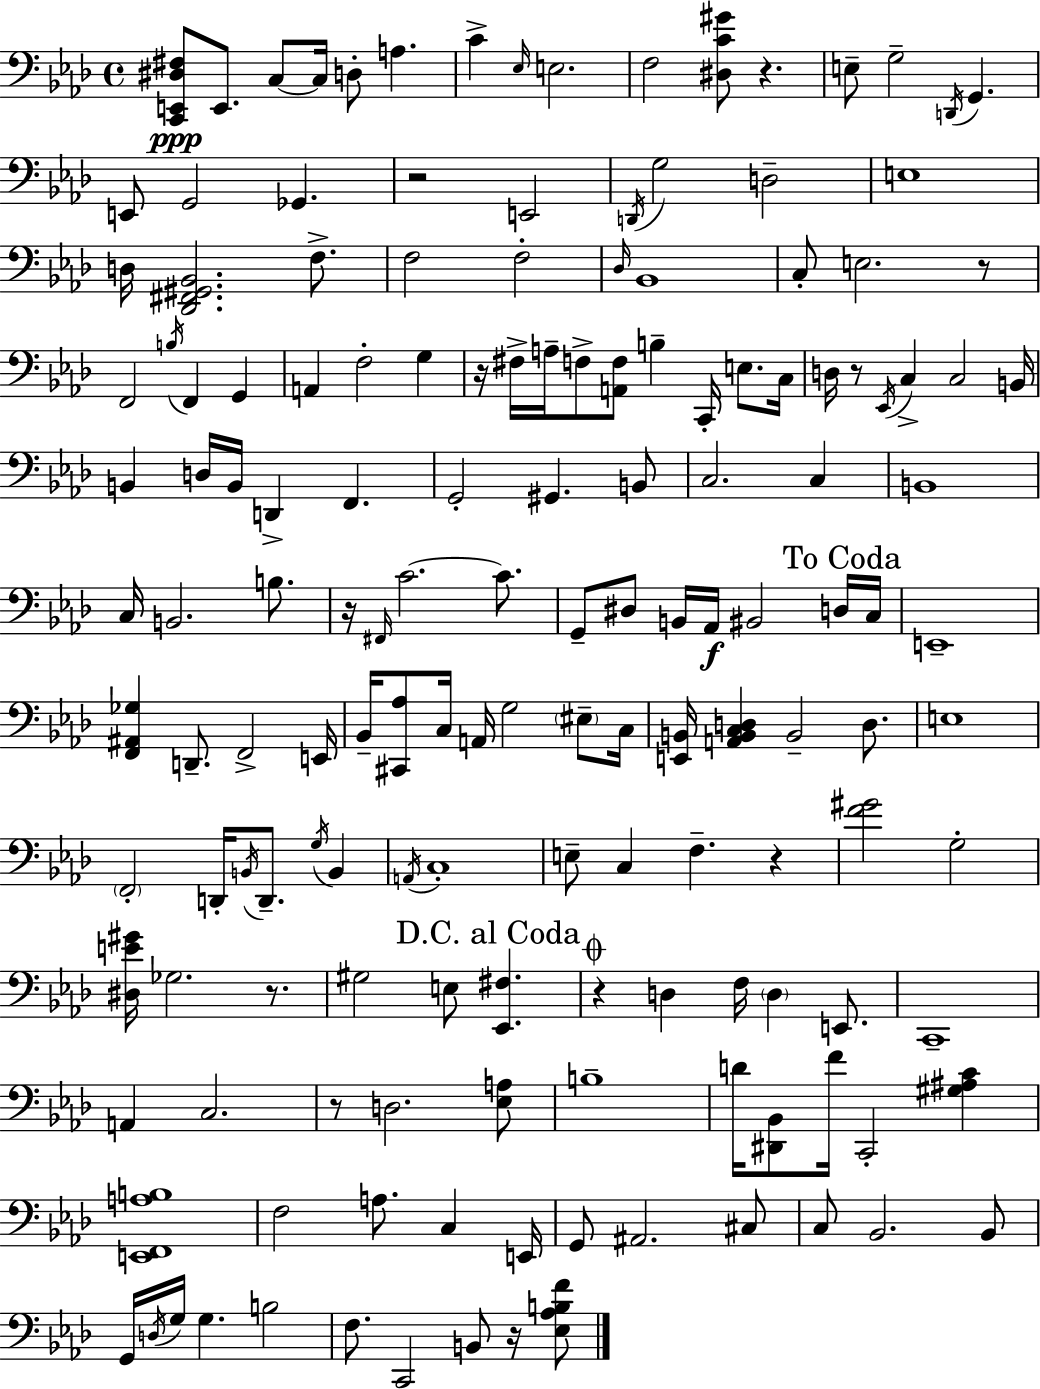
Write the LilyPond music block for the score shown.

{
  \clef bass
  \time 4/4
  \defaultTimeSignature
  \key aes \major
  <c, e, dis fis>8\ppp e,8. c8~ c16 d8-. a4. | c'4-> \grace { ees16 } e2. | f2 <dis c' gis'>8 r4. | e8-- g2-- \acciaccatura { d,16 } g,4. | \break e,8 g,2 ges,4. | r2 e,2 | \acciaccatura { d,16 } g2 d2-- | e1 | \break d16 <des, fis, gis, bes,>2. f8.-> | f2 f2-. | \grace { des16 } bes,1 | c8-. e2. r8 | \break f,2 \acciaccatura { b16 } f,4 g,4 | a,4 f2-. g4 | r16 fis16-> a16-- f8-> <a, f>8 b4-- c,16-. e8. c16 | d16 r8 \acciaccatura { ees,16 } c4-> c2 b,16 | \break b,4 d16 b,16 d,4-> f,4. | g,2-. gis,4. b,8 | c2. c4 | b,1 | \break c16 b,2. b8. | r16 \grace { fis,16 } c'2.~ c'8. | g,8-- dis8 b,16 aes,16\f bis,2 d16 c16 | \once \override Score.RehearsalMark.break-visibility = #begin-of-line-invisible \once \override Score.RehearsalMark.self-alignment-X = #RIGHT \mark "To Coda" e,1-- | \break <f, ais, ges>4 d,8.-- f,2-> e,16 | bes,16-- <cis, aes>8 c16 a,16 g2 \parenthesize eis8-- c16 | <e, b,>16 <a, b, c d>4 b,2-- d8. | e1 | \break \parenthesize f,2-. d,16-. \acciaccatura { b,16 } d,8.-- \acciaccatura { g16 } b,4 | \acciaccatura { a,16 } c1-. | e8-- c4 f4.-- r4 | <f' gis'>2 g2-. | \break <dis e' gis'>16 ges2. r8. | gis2 e8 <ees, fis>4. | \once \override Score.RehearsalMark.break-visibility = #begin-of-line-invisible \once \override Score.RehearsalMark.self-alignment-X = #RIGHT \mark "D.C. al Coda" <>^\markup { \musicglyph "scripts.coda" } r4 d4 f16 \parenthesize d4 e,8. | c,1-- | \break a,4 c2. | r8 d2. <ees a>8 | b1-- | d'16 <dis, bes,>8 f'16 c,2-. <gis ais c'>4 | \break <e, f, a b>1 | f2 a8. c4 e,16 | g,8 ais,2. cis8 | c8 bes,2. bes,8 | \break g,16 \acciaccatura { d16 } g16 g4. b2 | f8. c,2 b,8 r16 <ees aes b f'>8 | \bar "|."
}